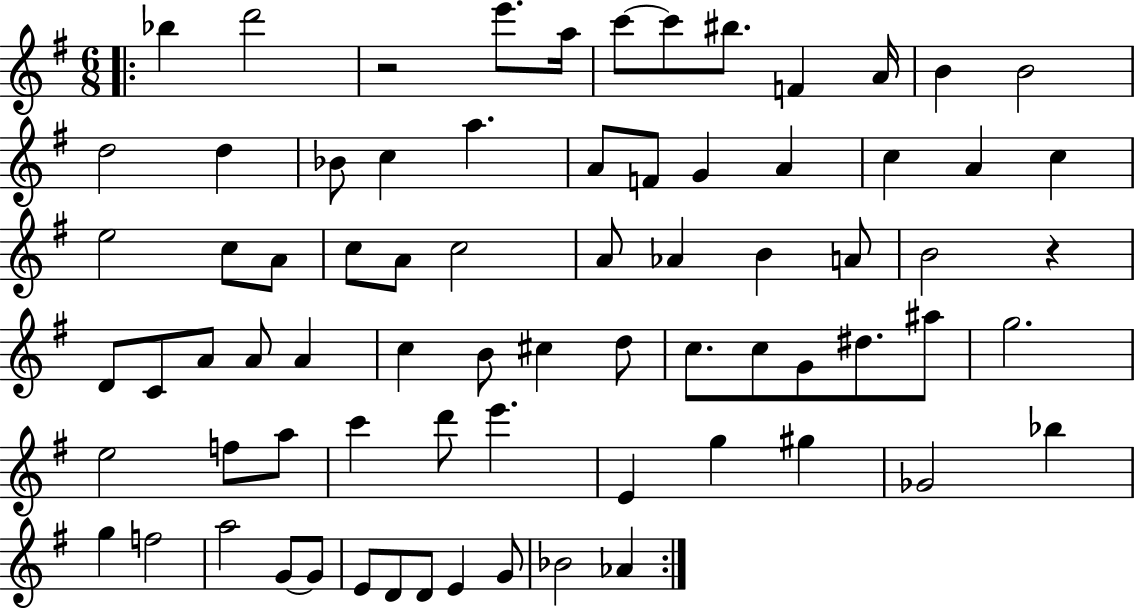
Bb5/q D6/h R/h E6/e. A5/s C6/e C6/e B#5/e. F4/q A4/s B4/q B4/h D5/h D5/q Bb4/e C5/q A5/q. A4/e F4/e G4/q A4/q C5/q A4/q C5/q E5/h C5/e A4/e C5/e A4/e C5/h A4/e Ab4/q B4/q A4/e B4/h R/q D4/e C4/e A4/e A4/e A4/q C5/q B4/e C#5/q D5/e C5/e. C5/e G4/e D#5/e. A#5/e G5/h. E5/h F5/e A5/e C6/q D6/e E6/q. E4/q G5/q G#5/q Gb4/h Bb5/q G5/q F5/h A5/h G4/e G4/e E4/e D4/e D4/e E4/q G4/e Bb4/h Ab4/q